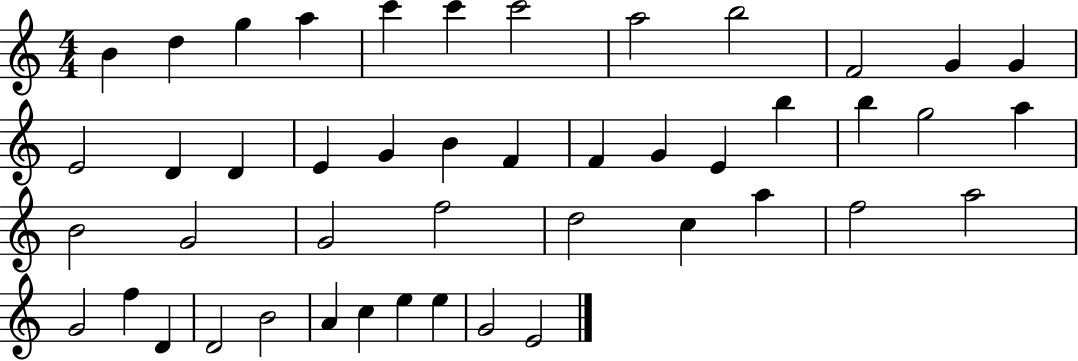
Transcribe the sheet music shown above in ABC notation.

X:1
T:
M:4/4
L:1/8
K:C
B2 d2 g2 a2 | c'2 c'2 c'4 | a4 b4 | F4 G2 G2 |
E4 D2 D2 | E2 G2 B2 F2 | F2 G2 E2 b2 | b2 g4 a2 |
B4 G4 | G4 f4 | d4 c2 a2 | f4 a4 |
G4 f2 D2 | D4 B4 | A2 c2 e2 e2 | G4 E4 |]